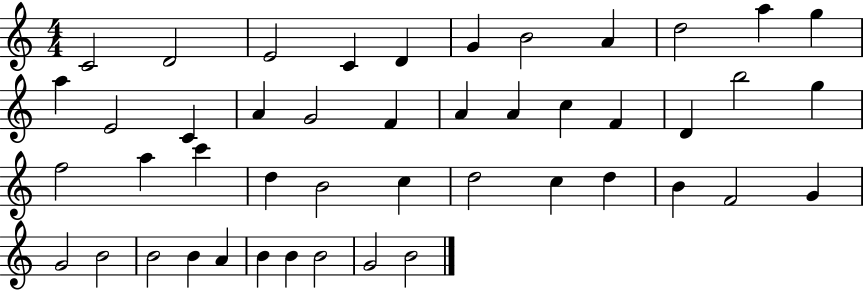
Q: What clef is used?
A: treble